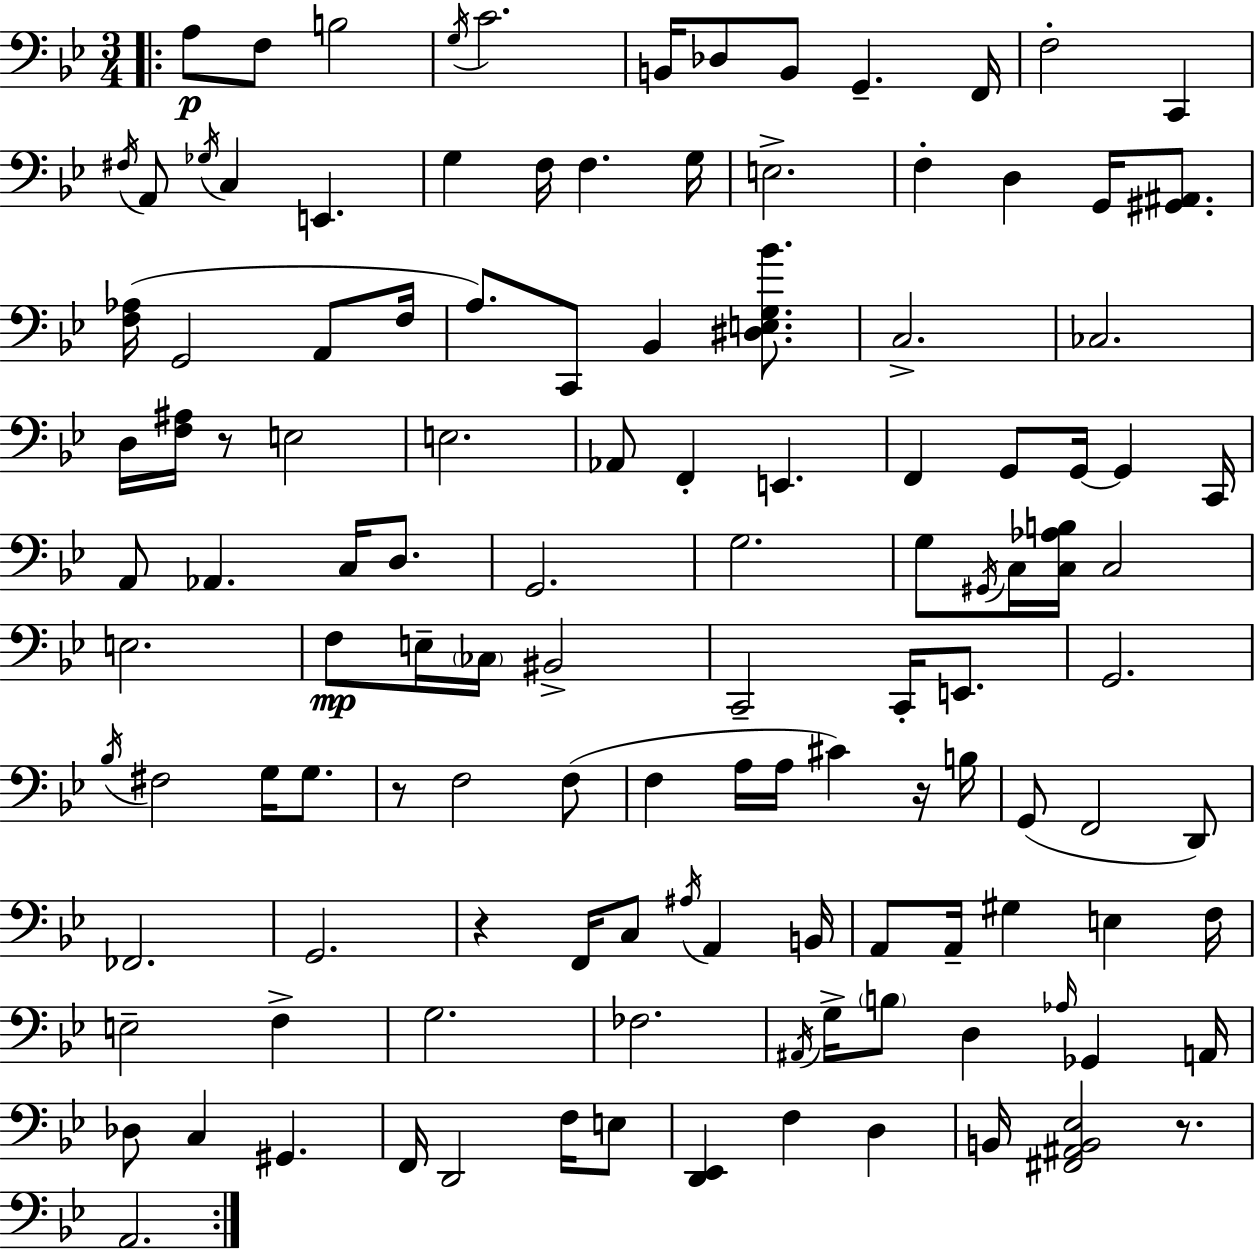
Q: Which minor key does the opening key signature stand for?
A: G minor